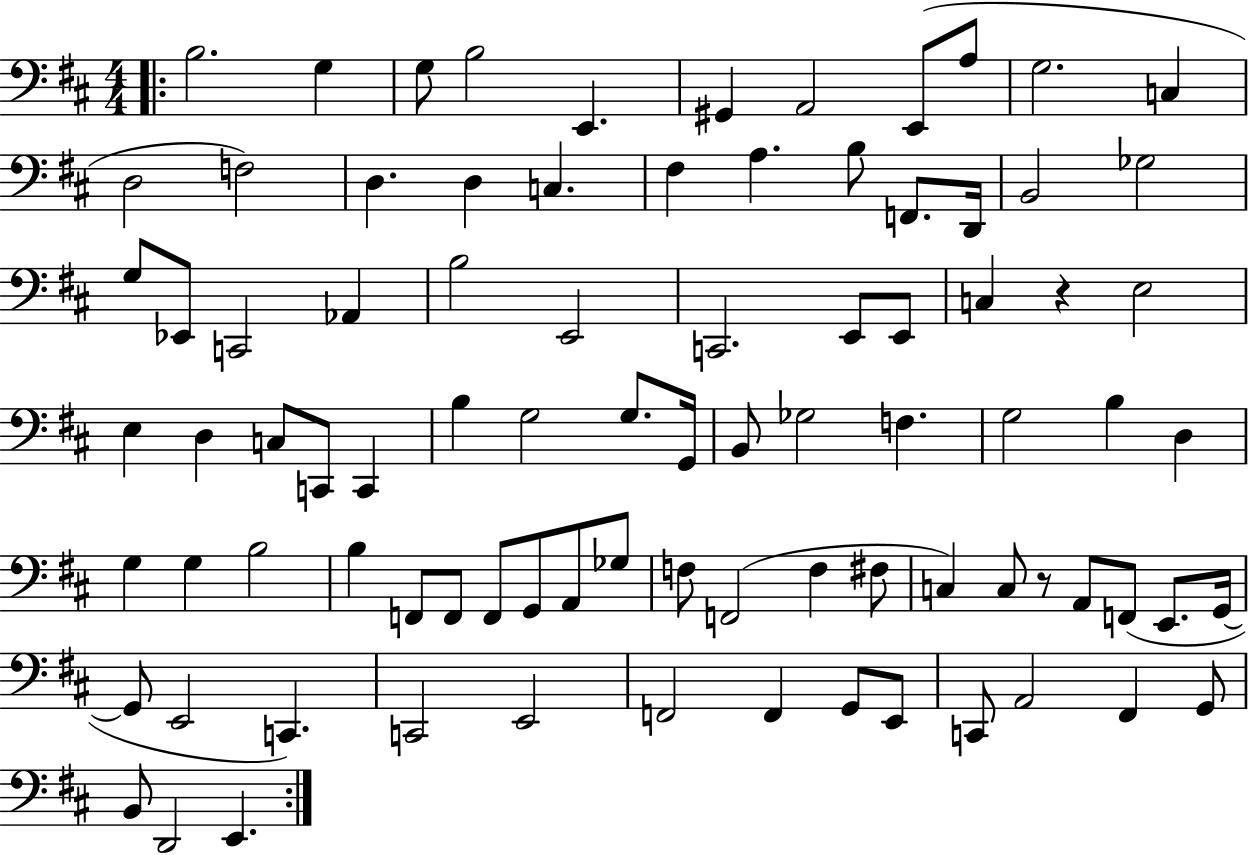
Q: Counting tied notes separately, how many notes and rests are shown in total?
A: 87